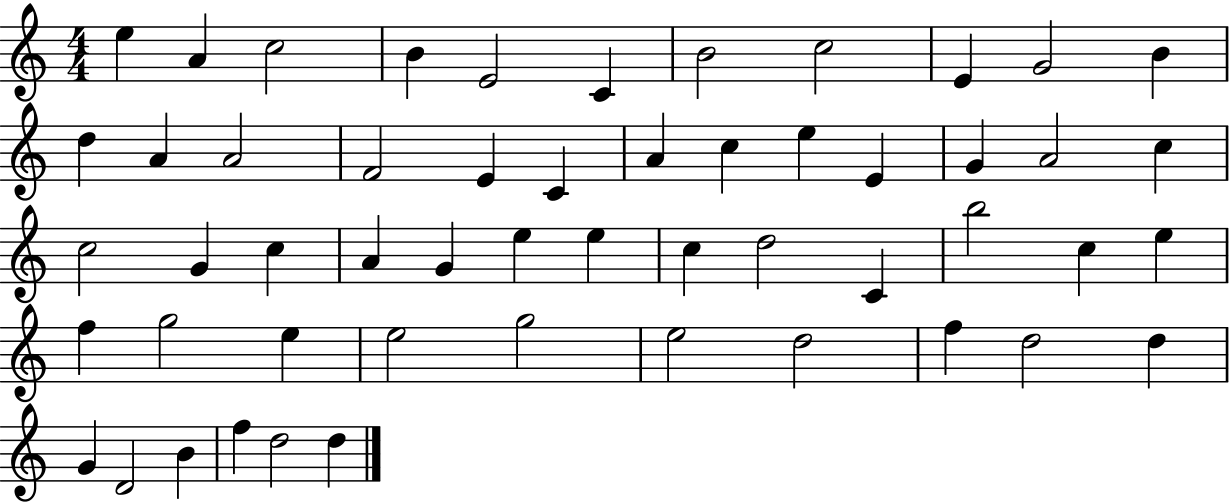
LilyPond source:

{
  \clef treble
  \numericTimeSignature
  \time 4/4
  \key c \major
  e''4 a'4 c''2 | b'4 e'2 c'4 | b'2 c''2 | e'4 g'2 b'4 | \break d''4 a'4 a'2 | f'2 e'4 c'4 | a'4 c''4 e''4 e'4 | g'4 a'2 c''4 | \break c''2 g'4 c''4 | a'4 g'4 e''4 e''4 | c''4 d''2 c'4 | b''2 c''4 e''4 | \break f''4 g''2 e''4 | e''2 g''2 | e''2 d''2 | f''4 d''2 d''4 | \break g'4 d'2 b'4 | f''4 d''2 d''4 | \bar "|."
}